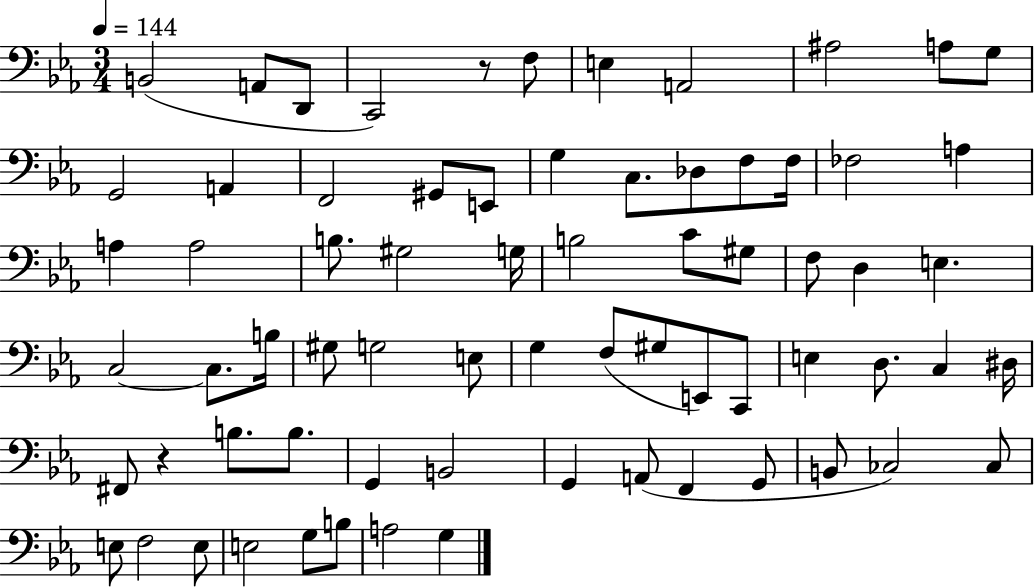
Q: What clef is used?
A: bass